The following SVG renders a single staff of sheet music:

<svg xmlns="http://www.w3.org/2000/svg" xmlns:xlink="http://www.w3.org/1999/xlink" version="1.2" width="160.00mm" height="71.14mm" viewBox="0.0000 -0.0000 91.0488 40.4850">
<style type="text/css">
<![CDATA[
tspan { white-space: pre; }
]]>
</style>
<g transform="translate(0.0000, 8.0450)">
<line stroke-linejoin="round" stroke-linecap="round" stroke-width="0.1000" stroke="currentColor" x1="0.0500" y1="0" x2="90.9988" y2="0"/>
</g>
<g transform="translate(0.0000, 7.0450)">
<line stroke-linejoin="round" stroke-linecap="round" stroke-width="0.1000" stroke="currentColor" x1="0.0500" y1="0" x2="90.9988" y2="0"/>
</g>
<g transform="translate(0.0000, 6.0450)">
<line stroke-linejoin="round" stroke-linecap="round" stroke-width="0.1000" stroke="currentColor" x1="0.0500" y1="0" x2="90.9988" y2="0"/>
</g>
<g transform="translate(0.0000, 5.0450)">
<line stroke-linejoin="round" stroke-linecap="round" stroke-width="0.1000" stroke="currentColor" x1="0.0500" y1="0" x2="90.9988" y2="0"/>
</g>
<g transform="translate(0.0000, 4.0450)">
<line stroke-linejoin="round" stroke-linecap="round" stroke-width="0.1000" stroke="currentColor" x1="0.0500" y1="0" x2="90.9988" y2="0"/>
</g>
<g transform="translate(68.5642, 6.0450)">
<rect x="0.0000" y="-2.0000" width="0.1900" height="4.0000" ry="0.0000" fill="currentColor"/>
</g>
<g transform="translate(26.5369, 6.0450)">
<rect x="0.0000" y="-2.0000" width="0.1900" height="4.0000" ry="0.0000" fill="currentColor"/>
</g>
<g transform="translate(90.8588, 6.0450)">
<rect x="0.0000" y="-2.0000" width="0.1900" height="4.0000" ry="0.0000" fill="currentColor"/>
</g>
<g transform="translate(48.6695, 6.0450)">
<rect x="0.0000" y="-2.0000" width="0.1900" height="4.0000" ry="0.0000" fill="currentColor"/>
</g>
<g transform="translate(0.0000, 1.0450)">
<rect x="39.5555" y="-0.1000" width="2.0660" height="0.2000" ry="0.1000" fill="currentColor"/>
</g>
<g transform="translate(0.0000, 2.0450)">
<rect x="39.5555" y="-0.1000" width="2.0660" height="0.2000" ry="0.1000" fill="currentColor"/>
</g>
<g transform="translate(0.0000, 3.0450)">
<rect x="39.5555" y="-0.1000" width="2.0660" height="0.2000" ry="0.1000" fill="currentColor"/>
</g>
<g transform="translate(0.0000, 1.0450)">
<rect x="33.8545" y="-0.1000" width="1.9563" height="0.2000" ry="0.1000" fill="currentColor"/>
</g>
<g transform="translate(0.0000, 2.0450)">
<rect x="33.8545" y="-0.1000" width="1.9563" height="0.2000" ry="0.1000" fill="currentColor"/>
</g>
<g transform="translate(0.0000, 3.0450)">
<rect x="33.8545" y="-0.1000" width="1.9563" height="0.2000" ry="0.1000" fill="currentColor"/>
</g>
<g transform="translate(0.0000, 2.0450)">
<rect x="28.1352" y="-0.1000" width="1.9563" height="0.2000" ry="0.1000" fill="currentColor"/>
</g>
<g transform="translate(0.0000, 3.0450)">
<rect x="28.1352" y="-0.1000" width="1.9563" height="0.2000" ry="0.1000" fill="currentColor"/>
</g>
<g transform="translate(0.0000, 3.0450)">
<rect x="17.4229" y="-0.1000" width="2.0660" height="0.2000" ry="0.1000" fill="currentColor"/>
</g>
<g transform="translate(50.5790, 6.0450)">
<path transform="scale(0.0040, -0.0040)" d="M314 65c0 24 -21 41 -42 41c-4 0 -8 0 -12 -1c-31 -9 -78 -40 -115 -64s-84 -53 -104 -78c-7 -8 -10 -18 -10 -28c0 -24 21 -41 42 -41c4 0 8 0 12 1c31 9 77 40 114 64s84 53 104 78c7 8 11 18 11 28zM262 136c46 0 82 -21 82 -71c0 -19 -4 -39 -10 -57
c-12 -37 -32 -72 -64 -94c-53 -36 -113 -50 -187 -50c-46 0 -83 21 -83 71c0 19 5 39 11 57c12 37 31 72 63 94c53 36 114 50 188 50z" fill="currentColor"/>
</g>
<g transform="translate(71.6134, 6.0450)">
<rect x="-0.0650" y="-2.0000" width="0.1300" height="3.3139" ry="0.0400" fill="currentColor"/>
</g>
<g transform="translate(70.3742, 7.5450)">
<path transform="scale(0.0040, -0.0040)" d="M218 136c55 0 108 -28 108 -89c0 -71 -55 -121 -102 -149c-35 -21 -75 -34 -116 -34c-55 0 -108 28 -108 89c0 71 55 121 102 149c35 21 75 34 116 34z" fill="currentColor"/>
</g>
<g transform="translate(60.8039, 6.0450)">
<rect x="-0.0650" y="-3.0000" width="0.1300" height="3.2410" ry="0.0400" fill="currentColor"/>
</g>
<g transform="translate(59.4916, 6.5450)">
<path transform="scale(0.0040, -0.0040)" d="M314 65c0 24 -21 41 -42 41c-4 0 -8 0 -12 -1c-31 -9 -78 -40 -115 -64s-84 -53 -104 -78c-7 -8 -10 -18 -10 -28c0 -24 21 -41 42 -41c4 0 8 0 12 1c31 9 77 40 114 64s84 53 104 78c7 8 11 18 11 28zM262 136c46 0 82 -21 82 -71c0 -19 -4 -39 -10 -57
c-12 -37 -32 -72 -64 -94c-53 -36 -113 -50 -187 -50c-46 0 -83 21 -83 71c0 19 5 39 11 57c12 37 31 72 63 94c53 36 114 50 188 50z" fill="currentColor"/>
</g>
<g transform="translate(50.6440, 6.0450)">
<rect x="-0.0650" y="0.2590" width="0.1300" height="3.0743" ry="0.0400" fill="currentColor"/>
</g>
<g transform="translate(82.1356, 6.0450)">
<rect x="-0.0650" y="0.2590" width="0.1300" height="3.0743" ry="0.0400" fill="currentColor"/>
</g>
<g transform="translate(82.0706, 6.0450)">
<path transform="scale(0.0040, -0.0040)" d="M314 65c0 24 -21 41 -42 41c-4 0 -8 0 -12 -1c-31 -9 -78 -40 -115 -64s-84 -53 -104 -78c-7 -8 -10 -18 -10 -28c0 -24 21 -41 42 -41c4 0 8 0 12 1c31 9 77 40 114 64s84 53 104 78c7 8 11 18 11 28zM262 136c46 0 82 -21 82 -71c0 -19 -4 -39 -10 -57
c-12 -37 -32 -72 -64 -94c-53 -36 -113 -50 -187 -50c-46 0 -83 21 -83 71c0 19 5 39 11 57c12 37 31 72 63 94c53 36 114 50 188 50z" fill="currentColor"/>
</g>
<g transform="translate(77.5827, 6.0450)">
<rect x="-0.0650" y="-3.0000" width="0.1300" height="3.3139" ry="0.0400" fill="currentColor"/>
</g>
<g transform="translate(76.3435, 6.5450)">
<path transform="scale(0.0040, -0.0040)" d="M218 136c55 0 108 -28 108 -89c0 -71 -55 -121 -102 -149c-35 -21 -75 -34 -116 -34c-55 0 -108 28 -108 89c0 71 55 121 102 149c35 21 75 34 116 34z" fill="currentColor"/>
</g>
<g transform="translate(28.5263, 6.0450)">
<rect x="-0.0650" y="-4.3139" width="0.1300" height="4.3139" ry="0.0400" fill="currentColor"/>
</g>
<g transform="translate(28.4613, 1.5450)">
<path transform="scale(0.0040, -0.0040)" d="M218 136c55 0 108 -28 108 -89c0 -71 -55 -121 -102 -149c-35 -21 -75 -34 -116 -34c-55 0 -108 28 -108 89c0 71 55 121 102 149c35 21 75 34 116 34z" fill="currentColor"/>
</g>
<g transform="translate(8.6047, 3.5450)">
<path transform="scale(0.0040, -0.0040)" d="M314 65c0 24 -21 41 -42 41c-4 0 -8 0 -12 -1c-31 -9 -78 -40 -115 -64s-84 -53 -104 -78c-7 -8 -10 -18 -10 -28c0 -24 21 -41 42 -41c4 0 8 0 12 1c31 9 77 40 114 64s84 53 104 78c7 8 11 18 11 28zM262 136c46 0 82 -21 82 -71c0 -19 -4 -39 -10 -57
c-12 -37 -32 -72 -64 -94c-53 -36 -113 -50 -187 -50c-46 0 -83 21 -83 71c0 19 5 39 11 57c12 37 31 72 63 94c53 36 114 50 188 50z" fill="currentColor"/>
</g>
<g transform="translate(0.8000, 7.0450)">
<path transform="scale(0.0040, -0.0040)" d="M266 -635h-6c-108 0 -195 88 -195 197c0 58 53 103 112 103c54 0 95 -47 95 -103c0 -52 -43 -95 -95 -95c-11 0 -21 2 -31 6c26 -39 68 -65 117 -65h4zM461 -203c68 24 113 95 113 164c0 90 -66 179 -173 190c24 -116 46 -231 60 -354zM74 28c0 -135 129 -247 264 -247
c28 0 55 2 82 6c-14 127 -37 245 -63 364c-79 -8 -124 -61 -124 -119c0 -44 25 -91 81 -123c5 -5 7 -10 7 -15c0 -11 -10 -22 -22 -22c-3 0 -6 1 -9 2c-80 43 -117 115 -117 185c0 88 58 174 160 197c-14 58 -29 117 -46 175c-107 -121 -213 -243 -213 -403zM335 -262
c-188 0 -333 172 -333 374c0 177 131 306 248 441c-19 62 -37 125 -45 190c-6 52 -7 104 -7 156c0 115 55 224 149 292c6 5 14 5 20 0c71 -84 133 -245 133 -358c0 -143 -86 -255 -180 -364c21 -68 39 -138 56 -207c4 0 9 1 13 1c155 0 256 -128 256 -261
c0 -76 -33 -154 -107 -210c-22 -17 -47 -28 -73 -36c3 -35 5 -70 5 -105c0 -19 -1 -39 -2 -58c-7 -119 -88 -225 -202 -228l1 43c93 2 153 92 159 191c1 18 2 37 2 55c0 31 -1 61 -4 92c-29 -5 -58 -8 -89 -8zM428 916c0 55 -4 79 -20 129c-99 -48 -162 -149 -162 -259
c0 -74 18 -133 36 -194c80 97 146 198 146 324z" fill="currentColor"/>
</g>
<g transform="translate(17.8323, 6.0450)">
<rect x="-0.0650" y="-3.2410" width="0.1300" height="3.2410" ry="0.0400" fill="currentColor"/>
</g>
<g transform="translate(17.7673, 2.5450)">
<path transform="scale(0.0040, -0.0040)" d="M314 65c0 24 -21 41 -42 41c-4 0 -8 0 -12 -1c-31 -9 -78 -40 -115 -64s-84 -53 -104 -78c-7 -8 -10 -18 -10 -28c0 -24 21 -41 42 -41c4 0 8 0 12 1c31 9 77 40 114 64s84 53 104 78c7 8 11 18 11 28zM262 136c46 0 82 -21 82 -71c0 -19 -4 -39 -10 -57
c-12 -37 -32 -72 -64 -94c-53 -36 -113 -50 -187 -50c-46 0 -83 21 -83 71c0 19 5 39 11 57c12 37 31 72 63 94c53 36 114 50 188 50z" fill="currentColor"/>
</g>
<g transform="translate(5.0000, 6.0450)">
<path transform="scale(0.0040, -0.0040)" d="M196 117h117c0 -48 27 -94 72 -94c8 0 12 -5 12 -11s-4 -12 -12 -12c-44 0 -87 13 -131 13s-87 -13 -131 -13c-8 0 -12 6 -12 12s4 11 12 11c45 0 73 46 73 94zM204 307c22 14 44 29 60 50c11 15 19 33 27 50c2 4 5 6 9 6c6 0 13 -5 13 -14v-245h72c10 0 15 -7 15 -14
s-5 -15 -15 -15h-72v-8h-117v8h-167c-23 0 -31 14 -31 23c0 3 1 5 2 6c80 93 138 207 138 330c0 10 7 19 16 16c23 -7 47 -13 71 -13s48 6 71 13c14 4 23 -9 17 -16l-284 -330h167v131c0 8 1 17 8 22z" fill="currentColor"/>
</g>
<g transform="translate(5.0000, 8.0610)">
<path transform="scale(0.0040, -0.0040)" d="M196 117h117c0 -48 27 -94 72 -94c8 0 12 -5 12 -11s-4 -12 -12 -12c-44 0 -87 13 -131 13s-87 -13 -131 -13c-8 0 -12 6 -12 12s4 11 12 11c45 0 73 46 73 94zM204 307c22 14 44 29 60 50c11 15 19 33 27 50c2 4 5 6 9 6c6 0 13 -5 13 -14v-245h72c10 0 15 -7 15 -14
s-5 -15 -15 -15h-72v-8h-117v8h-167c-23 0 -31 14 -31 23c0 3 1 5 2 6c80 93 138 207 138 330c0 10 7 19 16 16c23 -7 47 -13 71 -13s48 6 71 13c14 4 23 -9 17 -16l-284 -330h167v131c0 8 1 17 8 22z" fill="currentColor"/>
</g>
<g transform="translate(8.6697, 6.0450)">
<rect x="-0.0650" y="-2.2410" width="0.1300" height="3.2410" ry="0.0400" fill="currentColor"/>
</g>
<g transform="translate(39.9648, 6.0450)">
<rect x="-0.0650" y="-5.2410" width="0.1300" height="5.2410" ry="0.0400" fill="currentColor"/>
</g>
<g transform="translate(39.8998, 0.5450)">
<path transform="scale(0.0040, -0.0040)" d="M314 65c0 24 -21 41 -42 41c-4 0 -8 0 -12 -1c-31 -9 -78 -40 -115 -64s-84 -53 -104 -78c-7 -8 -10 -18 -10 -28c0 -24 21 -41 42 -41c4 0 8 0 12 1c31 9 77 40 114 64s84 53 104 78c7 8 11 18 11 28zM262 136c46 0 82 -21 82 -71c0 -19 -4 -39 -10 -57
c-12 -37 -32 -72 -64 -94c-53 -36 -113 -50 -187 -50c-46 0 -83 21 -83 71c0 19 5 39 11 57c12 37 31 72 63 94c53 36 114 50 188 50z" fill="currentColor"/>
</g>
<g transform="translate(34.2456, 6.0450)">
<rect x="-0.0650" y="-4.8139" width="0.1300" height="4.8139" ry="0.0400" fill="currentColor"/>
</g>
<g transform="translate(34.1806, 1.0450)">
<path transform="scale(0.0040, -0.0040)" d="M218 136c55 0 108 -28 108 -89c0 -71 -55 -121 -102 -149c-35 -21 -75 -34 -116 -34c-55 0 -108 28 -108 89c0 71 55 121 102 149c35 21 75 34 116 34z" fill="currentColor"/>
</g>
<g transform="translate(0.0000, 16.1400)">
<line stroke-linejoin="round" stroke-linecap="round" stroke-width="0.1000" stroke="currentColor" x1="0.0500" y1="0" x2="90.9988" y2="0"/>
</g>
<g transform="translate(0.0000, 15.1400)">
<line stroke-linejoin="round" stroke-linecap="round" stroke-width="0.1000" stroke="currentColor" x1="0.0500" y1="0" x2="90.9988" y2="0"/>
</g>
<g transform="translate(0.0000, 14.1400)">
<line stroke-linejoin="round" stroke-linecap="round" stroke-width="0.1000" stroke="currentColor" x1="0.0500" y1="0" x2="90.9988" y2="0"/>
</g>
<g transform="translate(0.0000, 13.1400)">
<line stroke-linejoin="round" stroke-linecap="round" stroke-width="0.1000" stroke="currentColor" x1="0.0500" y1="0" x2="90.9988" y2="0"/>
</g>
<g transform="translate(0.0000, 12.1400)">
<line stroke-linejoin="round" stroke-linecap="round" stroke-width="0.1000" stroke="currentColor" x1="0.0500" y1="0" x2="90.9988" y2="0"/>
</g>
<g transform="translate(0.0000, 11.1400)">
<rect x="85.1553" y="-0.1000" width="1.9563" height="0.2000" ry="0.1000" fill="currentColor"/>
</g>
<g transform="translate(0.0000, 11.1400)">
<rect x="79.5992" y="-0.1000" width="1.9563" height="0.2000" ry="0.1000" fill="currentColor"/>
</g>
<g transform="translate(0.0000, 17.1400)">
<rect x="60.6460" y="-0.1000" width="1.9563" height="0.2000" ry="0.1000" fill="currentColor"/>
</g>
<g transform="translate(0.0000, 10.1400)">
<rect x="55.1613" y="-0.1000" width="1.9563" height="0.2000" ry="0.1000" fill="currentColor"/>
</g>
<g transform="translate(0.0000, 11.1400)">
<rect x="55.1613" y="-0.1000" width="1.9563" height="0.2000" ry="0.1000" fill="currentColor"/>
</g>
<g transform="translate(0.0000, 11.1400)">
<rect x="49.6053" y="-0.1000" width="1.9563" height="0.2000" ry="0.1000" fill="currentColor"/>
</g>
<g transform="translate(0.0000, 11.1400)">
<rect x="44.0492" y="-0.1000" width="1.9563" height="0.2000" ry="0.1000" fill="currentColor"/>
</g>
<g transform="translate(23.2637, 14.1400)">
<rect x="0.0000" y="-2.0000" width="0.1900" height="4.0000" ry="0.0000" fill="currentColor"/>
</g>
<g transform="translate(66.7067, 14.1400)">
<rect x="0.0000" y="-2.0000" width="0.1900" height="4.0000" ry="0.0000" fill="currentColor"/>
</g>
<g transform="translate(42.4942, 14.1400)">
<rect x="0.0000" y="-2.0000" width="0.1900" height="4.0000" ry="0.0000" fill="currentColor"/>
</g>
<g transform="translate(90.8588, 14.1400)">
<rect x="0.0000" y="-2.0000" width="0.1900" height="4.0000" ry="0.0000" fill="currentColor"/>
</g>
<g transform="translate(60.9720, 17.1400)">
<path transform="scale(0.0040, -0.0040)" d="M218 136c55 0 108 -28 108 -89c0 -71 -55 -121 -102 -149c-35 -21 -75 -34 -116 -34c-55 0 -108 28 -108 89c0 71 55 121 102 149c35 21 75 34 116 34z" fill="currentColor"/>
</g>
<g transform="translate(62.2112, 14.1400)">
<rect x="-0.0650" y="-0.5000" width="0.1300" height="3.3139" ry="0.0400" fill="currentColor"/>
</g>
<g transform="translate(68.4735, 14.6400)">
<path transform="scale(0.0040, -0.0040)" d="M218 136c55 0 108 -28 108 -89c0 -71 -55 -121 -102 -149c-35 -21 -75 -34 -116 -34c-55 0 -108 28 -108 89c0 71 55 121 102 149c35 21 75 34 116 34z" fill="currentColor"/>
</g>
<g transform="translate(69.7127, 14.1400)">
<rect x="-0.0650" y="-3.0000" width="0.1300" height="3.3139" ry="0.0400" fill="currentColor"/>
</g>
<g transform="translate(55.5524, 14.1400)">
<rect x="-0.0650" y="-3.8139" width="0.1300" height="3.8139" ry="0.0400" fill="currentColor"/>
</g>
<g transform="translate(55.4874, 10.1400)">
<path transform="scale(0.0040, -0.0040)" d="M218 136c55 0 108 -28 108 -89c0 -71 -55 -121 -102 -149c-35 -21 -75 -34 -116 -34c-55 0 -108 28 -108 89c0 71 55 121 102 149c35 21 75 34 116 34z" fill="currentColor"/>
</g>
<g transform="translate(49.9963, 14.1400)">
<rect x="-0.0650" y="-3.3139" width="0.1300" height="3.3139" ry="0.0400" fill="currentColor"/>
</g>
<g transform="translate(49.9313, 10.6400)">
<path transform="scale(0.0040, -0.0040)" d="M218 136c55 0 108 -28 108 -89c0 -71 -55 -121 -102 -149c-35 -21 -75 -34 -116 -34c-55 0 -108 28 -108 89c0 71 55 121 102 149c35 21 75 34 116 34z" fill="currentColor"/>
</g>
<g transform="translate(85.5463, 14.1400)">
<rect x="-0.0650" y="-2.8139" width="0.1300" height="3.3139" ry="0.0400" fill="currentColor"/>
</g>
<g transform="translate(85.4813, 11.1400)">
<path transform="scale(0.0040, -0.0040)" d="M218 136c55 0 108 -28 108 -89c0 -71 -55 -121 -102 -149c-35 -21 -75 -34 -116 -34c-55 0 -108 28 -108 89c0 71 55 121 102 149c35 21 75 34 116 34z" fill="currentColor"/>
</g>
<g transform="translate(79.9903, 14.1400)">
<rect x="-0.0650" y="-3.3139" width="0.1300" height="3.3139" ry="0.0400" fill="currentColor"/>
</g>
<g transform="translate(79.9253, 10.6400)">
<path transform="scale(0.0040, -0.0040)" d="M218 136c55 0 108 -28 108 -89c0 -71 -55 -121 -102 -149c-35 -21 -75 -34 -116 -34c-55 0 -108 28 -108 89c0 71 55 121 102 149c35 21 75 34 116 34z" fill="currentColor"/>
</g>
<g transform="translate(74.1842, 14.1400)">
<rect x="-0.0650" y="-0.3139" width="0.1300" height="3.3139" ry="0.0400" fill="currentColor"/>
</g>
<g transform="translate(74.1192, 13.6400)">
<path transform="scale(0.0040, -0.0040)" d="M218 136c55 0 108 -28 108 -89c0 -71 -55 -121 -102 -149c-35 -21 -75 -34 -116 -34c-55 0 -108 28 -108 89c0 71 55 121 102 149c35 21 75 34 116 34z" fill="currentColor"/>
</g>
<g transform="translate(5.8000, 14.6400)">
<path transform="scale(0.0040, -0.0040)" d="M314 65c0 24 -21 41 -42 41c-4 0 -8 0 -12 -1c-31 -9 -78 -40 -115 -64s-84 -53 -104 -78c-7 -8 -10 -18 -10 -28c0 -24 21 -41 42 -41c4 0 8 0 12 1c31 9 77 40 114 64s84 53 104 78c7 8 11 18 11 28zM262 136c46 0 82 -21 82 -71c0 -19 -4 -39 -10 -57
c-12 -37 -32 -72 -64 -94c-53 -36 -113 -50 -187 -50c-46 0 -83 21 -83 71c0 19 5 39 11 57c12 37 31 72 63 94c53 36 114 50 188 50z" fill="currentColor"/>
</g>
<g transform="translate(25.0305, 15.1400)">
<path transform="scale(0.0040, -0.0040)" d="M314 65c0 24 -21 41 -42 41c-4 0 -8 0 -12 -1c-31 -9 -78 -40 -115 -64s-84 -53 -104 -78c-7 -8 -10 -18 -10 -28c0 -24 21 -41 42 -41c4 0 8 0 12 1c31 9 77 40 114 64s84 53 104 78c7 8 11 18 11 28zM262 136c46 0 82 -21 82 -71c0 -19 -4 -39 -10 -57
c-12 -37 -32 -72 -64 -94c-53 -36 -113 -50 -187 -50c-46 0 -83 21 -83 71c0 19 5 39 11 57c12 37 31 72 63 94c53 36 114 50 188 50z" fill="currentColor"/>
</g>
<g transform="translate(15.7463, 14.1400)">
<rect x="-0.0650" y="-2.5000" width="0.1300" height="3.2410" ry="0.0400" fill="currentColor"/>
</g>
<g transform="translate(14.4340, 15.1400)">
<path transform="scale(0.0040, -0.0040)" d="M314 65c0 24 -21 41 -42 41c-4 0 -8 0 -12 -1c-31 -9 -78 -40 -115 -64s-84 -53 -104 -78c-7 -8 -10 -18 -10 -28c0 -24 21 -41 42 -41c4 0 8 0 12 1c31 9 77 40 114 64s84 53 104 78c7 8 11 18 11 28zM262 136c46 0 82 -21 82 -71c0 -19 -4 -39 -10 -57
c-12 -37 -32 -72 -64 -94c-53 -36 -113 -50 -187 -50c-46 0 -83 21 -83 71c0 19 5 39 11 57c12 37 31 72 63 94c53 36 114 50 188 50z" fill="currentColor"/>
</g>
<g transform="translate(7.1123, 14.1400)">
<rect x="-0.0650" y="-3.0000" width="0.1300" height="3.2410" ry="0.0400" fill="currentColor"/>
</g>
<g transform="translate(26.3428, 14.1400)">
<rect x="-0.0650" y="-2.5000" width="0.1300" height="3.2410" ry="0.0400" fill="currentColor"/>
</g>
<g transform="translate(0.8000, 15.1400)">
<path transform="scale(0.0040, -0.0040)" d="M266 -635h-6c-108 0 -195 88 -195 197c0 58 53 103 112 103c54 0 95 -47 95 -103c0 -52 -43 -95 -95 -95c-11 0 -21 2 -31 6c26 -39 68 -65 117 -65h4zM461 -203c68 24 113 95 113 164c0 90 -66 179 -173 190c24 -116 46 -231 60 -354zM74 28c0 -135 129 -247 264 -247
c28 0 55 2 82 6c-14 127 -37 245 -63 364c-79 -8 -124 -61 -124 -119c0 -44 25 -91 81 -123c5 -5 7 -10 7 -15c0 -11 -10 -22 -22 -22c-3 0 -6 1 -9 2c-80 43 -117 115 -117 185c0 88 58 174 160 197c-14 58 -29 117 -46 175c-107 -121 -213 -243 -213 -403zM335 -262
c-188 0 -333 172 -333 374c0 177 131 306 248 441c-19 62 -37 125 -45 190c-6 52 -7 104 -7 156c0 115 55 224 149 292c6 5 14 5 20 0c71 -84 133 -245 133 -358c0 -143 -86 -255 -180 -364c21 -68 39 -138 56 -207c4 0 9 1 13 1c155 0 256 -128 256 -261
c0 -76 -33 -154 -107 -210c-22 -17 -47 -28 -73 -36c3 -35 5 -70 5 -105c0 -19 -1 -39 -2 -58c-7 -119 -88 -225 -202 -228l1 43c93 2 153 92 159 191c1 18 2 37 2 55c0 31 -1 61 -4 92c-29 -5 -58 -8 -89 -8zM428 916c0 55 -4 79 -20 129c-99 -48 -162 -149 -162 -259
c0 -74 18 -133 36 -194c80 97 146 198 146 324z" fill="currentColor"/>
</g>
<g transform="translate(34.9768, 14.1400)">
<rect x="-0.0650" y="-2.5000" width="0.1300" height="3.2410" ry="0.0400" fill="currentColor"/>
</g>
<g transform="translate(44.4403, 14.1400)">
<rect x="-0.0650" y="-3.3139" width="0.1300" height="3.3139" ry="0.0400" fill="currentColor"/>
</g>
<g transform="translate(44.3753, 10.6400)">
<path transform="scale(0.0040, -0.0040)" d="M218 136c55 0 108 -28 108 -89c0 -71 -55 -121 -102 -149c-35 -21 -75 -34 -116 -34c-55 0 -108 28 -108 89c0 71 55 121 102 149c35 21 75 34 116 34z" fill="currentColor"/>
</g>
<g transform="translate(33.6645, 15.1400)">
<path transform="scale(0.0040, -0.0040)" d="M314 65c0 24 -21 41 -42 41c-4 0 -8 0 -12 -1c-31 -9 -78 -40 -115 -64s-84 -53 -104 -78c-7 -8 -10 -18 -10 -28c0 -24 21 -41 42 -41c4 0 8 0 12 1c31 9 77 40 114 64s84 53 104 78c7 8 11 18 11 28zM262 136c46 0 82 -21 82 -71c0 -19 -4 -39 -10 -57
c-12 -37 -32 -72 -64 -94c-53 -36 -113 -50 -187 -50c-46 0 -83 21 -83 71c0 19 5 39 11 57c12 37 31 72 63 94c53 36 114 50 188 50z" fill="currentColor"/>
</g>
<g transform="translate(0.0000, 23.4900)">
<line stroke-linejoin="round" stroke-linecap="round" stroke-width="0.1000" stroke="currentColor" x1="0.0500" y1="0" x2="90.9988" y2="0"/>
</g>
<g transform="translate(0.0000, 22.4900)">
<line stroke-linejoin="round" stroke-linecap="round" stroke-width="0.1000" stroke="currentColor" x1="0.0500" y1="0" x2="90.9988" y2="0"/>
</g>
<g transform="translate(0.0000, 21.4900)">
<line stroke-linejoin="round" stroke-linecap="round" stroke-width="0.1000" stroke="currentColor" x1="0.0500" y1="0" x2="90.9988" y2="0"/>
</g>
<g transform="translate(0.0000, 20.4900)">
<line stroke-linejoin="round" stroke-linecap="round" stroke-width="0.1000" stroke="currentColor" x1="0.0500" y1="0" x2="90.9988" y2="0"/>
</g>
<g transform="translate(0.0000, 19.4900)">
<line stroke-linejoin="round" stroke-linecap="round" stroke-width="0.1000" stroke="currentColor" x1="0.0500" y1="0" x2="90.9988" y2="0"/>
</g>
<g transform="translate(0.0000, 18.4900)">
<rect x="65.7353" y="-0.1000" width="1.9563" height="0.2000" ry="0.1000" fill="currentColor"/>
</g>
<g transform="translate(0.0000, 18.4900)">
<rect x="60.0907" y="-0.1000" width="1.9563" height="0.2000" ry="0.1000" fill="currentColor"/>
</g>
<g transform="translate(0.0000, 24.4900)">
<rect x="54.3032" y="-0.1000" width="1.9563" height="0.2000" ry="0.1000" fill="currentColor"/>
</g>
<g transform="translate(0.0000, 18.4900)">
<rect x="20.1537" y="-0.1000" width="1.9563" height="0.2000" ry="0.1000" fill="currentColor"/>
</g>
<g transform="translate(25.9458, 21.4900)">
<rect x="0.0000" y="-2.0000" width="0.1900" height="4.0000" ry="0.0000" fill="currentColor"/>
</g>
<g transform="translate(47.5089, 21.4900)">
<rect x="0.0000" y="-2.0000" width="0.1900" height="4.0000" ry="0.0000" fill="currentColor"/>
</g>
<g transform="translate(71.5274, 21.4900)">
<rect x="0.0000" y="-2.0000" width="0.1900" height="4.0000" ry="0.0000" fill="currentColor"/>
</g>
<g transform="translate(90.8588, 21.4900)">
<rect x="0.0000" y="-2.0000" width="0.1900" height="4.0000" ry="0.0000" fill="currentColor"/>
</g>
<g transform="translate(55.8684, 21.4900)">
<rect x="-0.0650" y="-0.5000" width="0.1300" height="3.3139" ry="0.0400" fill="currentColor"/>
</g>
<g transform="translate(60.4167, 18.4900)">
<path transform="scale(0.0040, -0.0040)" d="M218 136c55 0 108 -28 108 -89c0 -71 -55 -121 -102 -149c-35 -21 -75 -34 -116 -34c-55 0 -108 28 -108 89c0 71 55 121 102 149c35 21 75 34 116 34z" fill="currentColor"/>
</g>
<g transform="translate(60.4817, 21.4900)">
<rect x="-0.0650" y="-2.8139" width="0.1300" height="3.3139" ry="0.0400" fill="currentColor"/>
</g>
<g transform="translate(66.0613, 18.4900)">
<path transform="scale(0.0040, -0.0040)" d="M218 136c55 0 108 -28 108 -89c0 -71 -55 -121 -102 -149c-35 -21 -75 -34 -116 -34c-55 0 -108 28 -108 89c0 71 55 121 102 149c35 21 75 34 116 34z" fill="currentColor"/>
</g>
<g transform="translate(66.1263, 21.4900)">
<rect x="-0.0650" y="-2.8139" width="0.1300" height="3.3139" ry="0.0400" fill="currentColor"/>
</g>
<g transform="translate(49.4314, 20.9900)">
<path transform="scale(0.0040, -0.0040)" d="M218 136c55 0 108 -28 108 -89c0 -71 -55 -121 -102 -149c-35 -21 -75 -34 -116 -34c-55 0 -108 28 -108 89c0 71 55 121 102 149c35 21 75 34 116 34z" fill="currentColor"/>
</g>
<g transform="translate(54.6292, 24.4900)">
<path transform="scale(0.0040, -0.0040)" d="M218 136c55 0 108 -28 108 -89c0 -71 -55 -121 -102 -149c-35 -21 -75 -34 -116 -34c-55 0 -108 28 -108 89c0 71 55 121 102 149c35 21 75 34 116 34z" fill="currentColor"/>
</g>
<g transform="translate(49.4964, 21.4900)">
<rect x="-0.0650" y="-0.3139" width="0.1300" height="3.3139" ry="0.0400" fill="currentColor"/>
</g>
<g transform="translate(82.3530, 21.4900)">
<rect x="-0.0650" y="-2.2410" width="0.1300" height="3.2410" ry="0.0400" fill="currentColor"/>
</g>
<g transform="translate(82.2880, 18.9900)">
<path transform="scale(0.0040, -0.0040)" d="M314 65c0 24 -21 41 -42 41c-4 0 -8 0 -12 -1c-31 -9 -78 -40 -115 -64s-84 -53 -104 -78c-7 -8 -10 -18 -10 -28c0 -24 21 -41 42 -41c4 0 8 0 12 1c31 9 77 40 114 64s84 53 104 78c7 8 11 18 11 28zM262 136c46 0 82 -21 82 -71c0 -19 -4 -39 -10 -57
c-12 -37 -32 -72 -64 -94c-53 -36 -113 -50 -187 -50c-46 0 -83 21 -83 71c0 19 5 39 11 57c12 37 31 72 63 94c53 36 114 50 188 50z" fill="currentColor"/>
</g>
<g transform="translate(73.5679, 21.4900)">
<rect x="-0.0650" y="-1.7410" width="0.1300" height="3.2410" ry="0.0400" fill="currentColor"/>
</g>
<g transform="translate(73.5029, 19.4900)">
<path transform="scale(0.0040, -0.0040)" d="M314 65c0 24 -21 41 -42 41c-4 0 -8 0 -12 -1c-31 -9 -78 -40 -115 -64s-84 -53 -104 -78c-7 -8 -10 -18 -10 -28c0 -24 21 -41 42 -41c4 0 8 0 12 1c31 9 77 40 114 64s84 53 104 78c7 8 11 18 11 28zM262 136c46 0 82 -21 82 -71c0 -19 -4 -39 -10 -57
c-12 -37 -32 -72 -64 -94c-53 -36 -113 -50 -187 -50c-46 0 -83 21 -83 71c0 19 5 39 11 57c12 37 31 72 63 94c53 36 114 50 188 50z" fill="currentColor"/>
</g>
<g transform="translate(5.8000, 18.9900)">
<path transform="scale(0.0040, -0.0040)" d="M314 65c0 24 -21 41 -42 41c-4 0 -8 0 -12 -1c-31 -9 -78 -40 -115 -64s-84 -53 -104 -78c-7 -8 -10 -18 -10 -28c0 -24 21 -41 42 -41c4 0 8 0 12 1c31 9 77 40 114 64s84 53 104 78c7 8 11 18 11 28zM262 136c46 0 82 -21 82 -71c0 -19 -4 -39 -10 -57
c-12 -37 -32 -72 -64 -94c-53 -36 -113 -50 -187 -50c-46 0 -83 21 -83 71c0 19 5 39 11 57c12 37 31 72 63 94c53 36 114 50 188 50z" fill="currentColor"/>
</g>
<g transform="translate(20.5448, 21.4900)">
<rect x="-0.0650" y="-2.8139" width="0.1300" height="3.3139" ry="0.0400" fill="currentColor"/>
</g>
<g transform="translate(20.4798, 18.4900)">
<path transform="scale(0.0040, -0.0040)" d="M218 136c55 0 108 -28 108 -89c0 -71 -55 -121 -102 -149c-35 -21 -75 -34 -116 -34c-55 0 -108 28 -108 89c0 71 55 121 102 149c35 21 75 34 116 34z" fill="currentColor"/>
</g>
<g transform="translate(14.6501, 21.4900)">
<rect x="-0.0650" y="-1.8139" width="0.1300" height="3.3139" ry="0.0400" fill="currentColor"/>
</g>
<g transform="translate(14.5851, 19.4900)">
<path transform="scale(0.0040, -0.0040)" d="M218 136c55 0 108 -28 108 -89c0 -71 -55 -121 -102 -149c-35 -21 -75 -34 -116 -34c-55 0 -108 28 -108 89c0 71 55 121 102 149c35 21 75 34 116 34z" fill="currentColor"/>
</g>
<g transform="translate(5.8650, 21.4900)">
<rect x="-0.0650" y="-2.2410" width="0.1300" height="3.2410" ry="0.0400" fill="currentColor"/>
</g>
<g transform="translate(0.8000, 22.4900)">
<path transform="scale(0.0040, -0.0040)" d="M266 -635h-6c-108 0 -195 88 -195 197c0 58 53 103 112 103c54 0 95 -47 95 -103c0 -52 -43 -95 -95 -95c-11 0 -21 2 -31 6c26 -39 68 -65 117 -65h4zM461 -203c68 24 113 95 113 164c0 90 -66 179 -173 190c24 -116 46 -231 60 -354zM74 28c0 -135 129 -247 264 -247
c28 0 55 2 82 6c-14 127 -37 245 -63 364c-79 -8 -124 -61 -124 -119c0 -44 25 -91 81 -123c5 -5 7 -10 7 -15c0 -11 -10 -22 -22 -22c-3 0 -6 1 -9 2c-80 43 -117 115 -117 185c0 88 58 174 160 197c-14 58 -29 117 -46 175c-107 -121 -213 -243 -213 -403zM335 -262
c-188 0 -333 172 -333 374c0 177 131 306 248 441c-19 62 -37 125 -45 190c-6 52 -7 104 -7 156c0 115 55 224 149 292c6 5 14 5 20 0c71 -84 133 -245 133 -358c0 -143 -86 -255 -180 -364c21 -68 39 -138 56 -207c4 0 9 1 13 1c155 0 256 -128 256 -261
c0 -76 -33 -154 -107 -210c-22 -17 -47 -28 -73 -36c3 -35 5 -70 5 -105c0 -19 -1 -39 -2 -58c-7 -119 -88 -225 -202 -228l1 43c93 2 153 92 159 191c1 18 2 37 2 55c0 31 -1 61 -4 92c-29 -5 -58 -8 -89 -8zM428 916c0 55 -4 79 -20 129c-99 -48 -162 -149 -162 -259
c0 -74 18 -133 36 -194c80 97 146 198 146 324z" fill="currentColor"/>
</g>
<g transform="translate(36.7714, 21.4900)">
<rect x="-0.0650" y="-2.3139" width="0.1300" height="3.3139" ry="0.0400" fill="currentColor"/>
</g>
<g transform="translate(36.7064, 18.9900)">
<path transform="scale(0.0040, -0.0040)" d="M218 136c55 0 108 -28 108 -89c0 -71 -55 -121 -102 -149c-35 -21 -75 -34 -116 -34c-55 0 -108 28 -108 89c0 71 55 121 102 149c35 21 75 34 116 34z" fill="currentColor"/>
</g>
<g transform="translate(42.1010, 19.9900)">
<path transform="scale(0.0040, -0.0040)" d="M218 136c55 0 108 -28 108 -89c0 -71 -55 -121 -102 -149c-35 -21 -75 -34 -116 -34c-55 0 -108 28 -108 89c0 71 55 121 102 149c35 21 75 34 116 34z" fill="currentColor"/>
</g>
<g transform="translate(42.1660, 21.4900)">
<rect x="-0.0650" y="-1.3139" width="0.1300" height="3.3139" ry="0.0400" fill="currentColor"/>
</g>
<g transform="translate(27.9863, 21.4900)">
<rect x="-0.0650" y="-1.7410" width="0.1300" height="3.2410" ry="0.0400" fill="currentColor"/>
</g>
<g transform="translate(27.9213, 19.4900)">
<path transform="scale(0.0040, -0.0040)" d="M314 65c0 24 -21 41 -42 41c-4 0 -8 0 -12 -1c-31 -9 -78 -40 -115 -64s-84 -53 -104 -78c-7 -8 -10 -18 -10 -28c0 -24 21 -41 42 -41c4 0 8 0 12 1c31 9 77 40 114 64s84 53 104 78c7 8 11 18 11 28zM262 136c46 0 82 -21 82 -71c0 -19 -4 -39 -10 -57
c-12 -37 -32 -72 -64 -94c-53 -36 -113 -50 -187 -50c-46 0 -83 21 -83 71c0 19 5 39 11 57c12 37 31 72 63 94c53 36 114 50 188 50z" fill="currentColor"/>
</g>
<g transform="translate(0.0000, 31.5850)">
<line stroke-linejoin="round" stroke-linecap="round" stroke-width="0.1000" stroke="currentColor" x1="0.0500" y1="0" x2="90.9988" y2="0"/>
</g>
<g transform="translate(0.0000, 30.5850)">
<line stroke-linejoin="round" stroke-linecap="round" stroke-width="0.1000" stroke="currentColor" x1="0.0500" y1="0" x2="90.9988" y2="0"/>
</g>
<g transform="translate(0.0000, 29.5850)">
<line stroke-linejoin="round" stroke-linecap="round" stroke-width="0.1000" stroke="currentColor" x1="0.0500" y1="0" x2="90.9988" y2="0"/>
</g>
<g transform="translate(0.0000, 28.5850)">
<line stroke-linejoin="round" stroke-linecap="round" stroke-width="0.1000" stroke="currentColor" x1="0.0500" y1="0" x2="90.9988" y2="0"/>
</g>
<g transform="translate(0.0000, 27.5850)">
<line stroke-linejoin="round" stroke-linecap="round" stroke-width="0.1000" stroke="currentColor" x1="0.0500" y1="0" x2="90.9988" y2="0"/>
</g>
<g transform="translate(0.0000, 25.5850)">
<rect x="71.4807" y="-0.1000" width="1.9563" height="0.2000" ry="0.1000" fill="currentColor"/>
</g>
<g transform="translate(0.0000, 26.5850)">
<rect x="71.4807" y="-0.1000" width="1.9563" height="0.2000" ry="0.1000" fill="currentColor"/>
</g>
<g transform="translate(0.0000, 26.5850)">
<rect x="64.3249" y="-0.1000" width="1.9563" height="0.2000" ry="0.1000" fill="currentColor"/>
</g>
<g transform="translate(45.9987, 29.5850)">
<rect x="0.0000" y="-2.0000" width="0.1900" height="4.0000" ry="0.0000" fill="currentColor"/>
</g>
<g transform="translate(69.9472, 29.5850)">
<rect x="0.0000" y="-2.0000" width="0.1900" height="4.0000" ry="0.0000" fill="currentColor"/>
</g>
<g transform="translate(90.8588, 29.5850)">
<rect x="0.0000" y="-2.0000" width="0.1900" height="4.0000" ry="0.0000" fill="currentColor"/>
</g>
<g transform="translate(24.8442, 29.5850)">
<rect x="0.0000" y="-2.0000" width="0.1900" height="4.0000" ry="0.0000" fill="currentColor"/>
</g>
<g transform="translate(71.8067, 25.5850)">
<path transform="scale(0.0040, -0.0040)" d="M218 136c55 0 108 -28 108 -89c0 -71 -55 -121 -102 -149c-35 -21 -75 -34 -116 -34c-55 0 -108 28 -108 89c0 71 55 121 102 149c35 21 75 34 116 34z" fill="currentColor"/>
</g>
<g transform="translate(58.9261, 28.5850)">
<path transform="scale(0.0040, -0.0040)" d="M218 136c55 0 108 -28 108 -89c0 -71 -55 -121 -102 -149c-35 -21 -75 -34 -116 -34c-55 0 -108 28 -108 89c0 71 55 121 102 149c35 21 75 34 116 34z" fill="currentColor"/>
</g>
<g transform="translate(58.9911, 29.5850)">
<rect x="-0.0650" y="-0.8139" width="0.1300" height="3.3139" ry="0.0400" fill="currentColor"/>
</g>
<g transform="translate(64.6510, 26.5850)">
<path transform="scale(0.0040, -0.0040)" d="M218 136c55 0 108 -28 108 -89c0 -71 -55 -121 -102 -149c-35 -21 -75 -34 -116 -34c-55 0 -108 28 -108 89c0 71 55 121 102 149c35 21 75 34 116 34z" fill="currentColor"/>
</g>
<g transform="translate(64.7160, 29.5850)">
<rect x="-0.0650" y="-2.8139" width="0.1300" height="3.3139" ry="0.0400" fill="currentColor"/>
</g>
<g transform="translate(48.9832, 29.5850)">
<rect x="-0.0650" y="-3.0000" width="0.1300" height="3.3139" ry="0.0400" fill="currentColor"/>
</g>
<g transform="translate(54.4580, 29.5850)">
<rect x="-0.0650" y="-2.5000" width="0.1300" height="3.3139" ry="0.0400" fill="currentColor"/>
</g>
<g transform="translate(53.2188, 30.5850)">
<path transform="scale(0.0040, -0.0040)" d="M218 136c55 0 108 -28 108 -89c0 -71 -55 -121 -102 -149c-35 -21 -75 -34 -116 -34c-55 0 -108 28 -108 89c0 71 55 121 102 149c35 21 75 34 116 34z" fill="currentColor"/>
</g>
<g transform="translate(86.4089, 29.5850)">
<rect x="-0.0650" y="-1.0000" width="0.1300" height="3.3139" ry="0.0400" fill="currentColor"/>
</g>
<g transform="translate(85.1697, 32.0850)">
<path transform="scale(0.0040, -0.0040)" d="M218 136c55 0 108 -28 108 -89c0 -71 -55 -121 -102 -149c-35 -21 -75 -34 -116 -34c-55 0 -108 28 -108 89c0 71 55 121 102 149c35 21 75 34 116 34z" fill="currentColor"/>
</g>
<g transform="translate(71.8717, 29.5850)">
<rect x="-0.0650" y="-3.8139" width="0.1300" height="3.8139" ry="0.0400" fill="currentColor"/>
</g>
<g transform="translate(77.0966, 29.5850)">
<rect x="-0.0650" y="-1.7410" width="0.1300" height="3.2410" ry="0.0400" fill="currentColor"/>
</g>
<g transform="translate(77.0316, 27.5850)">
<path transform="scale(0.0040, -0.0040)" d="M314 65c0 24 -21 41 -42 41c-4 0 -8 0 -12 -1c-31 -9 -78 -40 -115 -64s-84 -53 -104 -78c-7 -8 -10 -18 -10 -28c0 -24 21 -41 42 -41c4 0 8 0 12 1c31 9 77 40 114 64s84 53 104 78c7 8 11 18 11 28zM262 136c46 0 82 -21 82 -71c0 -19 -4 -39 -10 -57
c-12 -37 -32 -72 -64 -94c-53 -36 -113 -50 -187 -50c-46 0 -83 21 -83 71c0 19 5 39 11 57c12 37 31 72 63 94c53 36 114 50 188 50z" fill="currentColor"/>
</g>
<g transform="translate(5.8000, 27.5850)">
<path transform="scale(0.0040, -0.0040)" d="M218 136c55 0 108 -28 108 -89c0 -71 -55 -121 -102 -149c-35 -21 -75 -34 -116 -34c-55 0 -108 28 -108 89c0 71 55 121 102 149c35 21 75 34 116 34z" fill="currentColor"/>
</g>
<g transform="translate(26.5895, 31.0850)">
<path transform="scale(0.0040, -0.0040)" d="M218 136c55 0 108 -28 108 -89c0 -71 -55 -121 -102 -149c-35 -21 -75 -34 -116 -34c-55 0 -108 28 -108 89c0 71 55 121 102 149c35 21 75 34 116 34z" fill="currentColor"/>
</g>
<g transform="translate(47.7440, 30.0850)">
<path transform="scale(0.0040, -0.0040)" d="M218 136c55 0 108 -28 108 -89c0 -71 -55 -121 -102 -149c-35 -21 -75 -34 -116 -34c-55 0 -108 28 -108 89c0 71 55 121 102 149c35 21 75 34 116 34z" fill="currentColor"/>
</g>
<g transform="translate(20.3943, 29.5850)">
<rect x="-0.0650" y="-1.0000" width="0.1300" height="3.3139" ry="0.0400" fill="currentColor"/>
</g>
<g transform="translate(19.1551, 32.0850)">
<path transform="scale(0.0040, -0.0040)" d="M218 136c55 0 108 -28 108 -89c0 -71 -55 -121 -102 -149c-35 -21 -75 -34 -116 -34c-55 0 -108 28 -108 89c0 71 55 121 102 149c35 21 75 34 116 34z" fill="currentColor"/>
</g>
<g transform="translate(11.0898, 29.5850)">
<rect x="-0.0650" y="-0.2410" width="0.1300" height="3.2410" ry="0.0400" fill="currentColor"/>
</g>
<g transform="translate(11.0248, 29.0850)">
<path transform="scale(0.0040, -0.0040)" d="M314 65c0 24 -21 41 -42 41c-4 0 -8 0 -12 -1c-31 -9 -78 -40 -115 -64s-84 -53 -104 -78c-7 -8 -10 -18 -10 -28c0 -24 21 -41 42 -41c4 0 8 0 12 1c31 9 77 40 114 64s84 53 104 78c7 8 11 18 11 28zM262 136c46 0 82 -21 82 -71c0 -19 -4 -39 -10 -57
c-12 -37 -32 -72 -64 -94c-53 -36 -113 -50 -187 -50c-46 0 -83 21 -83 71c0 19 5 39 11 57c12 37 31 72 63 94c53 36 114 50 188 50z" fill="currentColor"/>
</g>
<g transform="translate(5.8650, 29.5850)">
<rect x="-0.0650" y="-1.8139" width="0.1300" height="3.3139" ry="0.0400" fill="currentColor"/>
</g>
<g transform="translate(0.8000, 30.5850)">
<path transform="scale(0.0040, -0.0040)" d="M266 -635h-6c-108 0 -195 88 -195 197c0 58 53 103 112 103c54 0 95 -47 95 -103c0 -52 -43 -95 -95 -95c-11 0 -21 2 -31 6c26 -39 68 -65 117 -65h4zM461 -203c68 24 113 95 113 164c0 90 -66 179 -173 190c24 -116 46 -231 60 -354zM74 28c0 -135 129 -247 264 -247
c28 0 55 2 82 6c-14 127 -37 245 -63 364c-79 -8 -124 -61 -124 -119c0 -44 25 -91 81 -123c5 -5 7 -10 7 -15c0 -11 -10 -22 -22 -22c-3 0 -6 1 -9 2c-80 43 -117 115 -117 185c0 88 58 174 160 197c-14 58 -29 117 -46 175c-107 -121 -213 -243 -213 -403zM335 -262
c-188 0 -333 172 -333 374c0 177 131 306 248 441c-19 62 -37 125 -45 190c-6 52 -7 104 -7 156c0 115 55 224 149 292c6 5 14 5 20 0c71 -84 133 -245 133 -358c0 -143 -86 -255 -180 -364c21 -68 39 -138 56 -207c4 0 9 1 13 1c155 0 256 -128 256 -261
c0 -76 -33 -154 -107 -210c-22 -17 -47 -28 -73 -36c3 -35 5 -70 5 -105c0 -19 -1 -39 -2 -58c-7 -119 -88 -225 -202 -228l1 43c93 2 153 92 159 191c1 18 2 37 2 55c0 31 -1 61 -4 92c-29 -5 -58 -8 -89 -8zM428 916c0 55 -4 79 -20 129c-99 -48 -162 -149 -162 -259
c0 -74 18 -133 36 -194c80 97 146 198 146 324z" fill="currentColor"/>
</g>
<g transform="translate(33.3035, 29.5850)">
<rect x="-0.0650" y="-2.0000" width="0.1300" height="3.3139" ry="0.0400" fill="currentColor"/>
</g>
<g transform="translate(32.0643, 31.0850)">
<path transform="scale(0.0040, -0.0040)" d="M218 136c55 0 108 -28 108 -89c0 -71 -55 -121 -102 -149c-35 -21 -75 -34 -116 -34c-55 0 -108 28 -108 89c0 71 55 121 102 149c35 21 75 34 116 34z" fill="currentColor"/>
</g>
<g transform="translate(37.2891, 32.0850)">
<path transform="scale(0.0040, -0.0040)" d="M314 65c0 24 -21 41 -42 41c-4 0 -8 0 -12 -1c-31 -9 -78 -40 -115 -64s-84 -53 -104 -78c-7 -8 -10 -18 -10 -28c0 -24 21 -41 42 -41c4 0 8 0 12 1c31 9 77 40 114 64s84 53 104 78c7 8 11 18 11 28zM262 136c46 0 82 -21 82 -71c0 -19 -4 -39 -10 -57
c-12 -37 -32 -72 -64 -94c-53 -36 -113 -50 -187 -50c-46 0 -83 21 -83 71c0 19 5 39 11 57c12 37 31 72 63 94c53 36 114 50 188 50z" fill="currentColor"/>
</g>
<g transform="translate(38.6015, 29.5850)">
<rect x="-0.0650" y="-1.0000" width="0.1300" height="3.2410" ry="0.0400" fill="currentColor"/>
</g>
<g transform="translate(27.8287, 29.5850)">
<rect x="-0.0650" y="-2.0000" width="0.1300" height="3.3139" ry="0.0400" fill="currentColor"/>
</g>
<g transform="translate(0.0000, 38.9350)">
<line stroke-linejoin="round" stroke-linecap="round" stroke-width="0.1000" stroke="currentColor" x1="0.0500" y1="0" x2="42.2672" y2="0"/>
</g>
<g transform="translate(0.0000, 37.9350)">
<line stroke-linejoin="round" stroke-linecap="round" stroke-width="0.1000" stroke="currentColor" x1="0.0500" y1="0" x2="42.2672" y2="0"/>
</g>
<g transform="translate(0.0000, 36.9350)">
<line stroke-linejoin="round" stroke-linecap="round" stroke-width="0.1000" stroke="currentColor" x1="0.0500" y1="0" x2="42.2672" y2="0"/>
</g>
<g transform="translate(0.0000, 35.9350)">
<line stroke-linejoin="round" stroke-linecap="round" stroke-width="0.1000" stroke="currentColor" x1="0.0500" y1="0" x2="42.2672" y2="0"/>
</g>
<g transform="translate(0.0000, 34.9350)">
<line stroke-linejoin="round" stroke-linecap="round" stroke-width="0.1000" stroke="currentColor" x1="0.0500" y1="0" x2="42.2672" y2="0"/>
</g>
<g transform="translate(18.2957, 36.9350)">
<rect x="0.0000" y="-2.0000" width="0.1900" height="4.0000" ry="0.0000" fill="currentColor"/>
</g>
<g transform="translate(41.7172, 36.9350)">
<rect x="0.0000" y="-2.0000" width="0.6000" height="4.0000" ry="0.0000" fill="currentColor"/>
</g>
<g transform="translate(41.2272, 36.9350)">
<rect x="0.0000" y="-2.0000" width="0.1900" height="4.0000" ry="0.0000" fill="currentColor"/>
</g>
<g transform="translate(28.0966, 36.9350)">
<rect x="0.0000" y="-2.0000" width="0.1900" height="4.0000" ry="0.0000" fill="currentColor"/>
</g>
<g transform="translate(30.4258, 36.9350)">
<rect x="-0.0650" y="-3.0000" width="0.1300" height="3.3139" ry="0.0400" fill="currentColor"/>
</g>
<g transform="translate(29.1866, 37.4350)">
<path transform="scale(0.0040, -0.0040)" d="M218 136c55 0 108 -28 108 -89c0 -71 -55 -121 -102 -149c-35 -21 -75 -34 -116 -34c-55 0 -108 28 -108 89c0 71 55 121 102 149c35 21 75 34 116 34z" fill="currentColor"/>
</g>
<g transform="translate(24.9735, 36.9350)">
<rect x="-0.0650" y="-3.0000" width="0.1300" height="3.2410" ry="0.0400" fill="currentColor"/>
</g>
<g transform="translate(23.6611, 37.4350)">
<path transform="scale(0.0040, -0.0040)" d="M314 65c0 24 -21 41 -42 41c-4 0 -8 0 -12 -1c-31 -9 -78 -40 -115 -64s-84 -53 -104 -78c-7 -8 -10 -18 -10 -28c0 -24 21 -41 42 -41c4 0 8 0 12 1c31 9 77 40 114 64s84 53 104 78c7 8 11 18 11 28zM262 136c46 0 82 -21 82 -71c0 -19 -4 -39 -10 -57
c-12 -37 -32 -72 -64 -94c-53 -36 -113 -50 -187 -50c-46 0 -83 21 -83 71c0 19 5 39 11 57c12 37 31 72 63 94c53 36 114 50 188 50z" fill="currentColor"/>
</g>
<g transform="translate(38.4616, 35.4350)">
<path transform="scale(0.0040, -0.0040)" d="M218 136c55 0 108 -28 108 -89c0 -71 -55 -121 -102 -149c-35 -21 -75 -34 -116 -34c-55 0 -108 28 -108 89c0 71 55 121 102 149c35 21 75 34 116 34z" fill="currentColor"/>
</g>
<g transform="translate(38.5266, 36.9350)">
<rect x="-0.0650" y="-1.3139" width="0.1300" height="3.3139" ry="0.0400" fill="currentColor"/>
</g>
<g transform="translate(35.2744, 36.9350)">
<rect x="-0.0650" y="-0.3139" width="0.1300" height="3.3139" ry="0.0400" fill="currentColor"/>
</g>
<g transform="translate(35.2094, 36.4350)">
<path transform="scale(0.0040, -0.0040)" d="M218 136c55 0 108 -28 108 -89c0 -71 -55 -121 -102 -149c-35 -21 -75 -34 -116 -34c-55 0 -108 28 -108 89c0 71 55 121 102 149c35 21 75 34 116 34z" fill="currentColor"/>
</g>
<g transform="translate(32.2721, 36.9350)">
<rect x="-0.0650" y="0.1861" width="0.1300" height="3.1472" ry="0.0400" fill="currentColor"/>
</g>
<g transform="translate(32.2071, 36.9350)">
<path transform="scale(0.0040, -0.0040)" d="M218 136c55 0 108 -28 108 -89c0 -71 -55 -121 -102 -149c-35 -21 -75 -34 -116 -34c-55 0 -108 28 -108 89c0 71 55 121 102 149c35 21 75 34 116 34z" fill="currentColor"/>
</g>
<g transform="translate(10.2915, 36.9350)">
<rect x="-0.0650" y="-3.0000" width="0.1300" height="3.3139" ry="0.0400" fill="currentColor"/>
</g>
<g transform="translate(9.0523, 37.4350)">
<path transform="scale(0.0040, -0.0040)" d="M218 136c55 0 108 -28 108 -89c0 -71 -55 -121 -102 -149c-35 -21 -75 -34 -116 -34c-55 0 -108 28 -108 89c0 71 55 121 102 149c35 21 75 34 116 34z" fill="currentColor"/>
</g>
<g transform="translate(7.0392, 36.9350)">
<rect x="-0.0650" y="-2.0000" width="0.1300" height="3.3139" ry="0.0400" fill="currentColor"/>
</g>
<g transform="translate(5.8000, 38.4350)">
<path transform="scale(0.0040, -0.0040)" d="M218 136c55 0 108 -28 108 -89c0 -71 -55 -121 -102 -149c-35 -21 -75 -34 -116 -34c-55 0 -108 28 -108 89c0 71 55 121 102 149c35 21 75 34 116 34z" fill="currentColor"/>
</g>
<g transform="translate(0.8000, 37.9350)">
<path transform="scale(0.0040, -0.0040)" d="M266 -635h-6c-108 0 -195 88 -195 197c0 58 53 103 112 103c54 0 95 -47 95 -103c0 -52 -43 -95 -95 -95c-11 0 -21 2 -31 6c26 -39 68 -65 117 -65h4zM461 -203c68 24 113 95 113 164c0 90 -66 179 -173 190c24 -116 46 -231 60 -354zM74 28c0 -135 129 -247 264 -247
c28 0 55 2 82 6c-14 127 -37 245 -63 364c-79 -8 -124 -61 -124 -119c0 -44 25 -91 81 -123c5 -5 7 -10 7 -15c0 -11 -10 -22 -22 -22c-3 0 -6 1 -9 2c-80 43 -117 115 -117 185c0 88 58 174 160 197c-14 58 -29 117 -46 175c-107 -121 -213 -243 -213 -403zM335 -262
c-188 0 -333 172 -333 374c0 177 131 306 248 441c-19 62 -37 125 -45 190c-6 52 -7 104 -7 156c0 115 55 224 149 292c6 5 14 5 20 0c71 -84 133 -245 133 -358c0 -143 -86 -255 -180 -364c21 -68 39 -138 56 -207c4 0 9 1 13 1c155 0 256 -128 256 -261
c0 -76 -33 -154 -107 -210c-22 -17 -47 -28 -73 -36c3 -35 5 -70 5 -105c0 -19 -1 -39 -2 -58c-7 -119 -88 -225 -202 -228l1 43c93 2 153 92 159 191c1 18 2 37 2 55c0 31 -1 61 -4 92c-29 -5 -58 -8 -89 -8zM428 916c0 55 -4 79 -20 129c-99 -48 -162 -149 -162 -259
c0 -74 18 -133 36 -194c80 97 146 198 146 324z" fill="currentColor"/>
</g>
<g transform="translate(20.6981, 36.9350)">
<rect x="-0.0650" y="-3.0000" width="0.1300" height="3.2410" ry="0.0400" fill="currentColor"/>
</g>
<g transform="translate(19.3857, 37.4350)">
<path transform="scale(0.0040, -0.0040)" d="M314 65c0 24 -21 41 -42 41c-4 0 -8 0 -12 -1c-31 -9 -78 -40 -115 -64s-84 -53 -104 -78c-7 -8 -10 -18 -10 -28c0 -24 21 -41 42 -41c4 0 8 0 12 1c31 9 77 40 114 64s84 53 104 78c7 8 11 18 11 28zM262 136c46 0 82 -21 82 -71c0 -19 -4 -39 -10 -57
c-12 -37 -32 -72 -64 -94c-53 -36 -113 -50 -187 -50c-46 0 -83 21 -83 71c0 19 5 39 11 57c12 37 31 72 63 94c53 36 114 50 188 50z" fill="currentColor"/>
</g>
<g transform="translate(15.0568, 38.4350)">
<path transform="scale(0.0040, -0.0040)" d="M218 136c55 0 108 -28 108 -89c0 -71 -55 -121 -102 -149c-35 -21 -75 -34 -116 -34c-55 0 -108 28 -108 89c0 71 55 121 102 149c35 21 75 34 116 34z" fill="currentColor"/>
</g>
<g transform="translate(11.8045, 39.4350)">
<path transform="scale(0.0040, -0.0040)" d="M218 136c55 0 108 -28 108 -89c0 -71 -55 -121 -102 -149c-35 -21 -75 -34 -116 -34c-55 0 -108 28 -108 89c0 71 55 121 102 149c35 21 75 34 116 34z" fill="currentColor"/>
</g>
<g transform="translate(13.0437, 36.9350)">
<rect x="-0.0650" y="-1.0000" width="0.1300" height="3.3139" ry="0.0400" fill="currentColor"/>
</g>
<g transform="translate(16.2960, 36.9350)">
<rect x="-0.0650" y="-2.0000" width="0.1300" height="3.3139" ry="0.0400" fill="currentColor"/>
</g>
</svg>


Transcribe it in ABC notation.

X:1
T:
M:4/4
L:1/8
K:C
g4 b4 | d'2 e'2 f'4 | B4 A4 | F2 A2 B4 |
A4 G4 | G4 G4 | b2 b2 c'2 C2 | A2 c2 b2 a2 |
g4 f2 a2 | f4 g2 e2 | c2 C2 a2 a2 | f4 g4 |
f2 c4 D2 | F2 F2 D4 | A2 G2 d2 a2 | c'2 f4 D2 |
F2 A2 D2 F2 | A4 A4 | A2 B2 c2 e2 |]